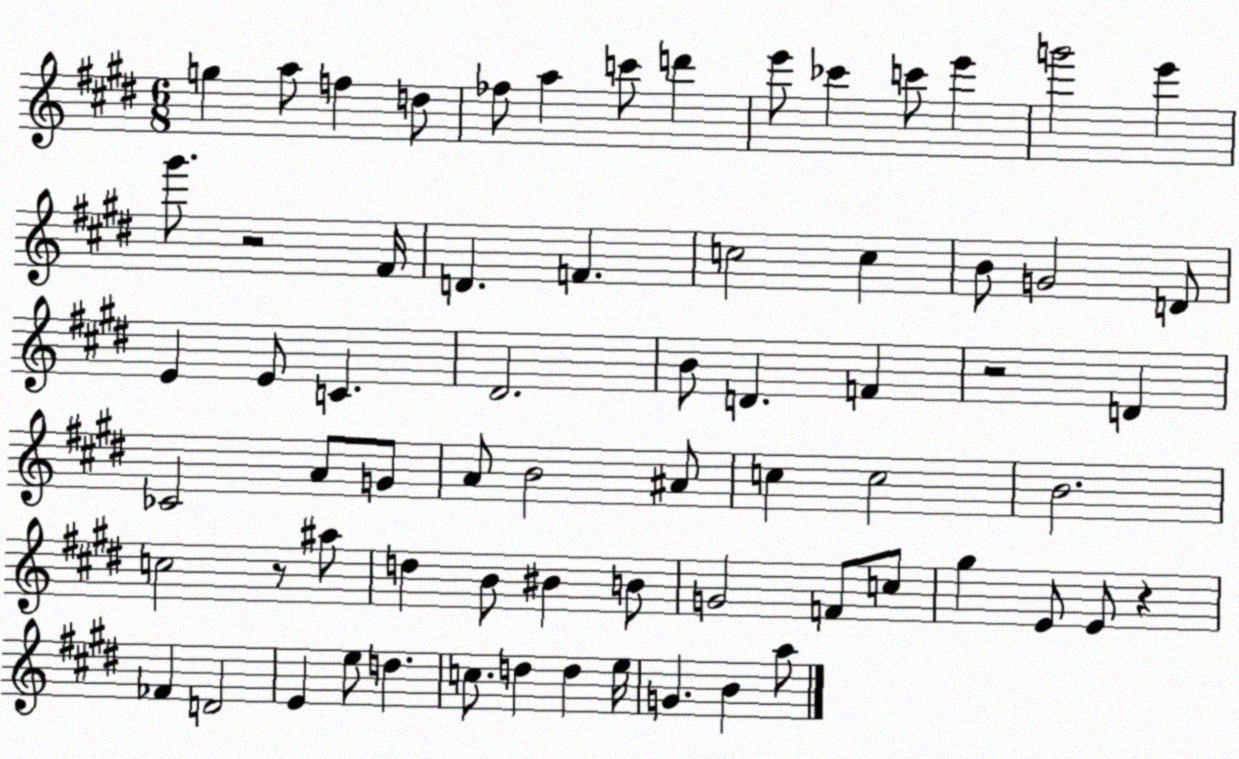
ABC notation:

X:1
T:
M:6/8
L:1/8
K:E
=g2 a =f2 =d | _f a2 =c' =d'2 | e' _c'2 =c' e'2 | =g'4 e'2 |
g'3/2 z4 F/2 | =D3 =F3 | =c4 =c2 | B =G4 =D |
E2 E =C3 | D6 | B =D3 =F2 | z4 =D2 |
_C4 A =G | A B4 ^A | =c2 =c4 | B6 |
=c4 z ^a | =d2 B ^B2 =B | =G4 =F =c | g2 E E z2 |
_F2 =D4 | E2 e =d3 | =c3/2 =d2 =d2 e/2 | =G3 B2 a |]